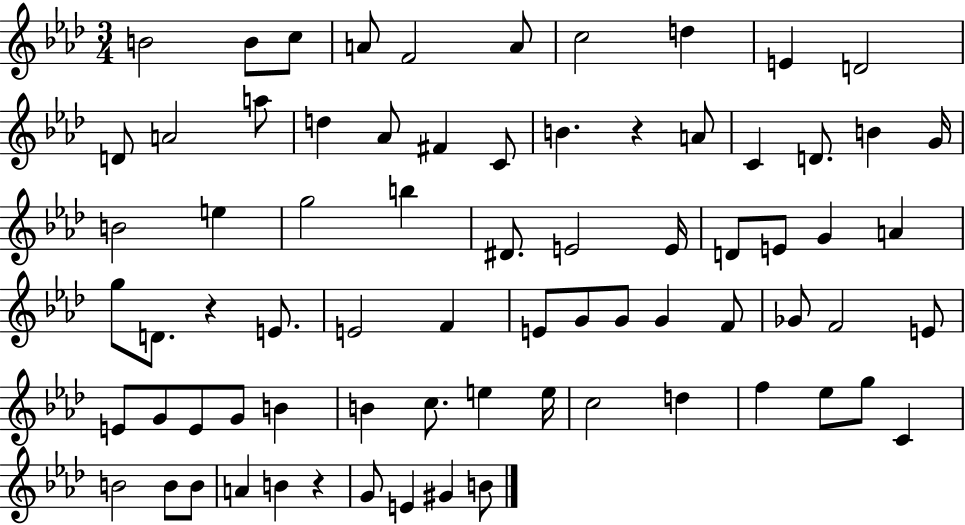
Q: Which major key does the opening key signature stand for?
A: Ab major